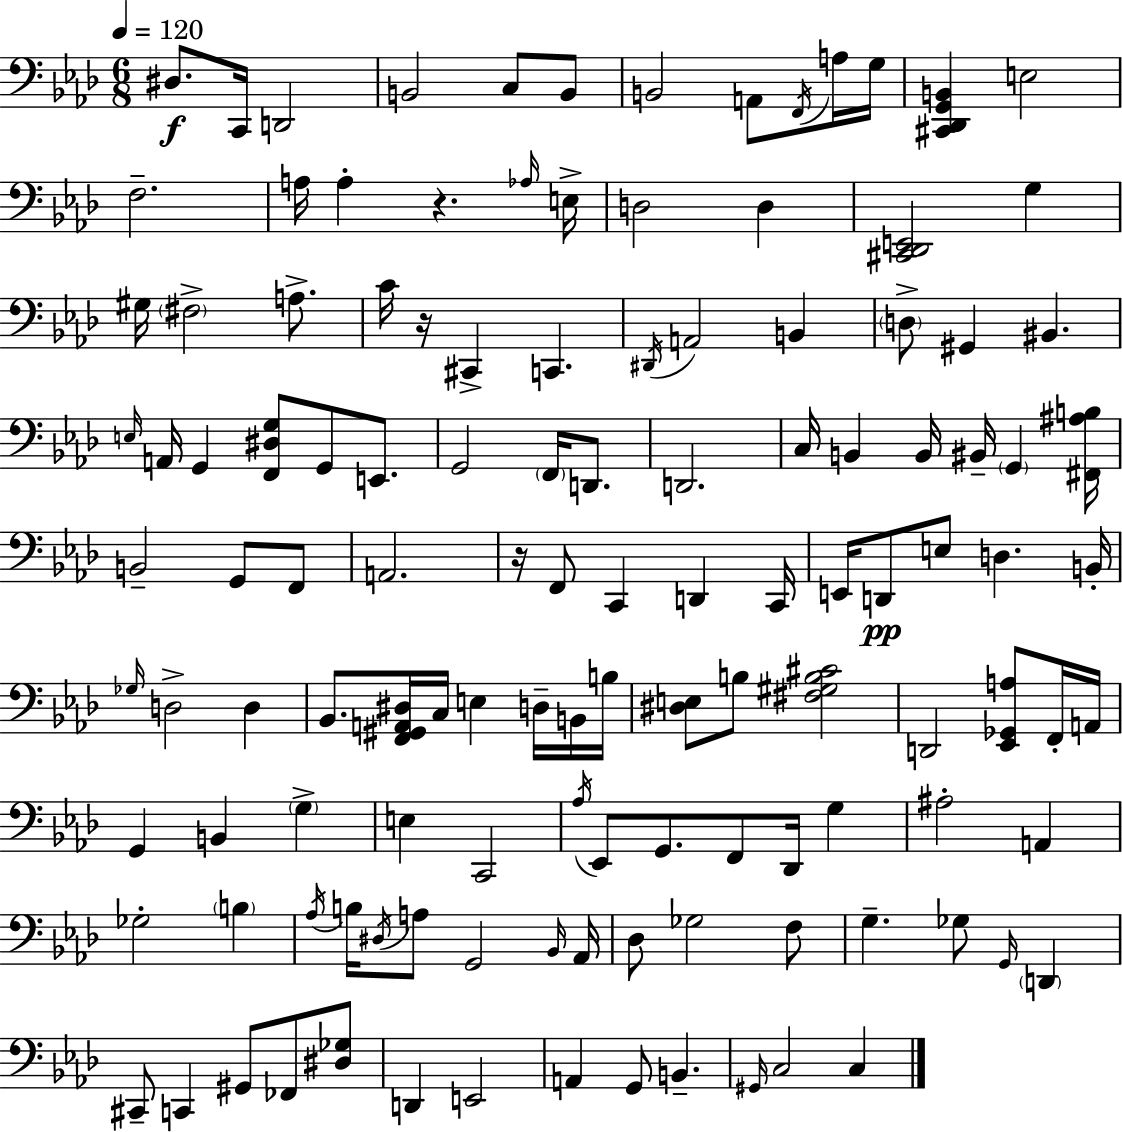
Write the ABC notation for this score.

X:1
T:
M:6/8
L:1/8
Q:1/4=120
K:Ab clef=bass
!f!^D,3/2 C,,/2 =D,,4 | =B,,4 C, =B,, | =B,,4 =A,, {/F,,/2} =A,/2 G,/2 | [^C,,D,,G,,=B,,]2 =E,4 |
!tenuto!F,6 | =A,/2 .=A,2 z3 {_A,/2} !accent!=E,/2 | =D,4 =D,2 | [^C,,D,,=E,,]4 G,2 |
^G,/2 !accent!^F,4 !accent!=A,3/2 | C/2 z/2 !accent!^C,,2 =C,,3 | {/^D,,/2} =A,,4 =B,,2 | !accent!=D, ^G,,2 ^B,,3 |
{=E,/2} =A,,/2 G,,2 [F,,^D,G,] G,, =E,,3/2 | G,,4 F,,/2 =D,,3/2 | =D,,6 | C,/2 =B,,2 =B,,/2 !tenuto!^B,,/2 G,,2 [^F,,^A,=B,]/2 |
!tenuto!=B,,4 G,, F,, | =A,,6 | z/2 F,, C,,2 =D,,2 C,,/2 | =E,,/2 !pp!=D,, =E, =D,3 .=B,,/2 |
{_G,/2} !accent!=D,4 =D,2 | B,,3/2 [F,,^G,,=A,,^D,]/2 C,/2 =E,2 !tenuto!=D,/2 =B,,/2 =B,/2 | [^D,=E,] =B, [^F,^G,=B,^C]4 | =D,,4 [E,,_G,,=A,] .F,,/2 =A,,/2 |
G,,2 =B,,2 !accent!G,2 | =E,2 C,,4 | {/A,/2} E,, G,,3/2 F,, D,,/2 G,2 | .^A,4 =A,,2 |
._G,4 =B,2 | {/A,/2} =B,/2 {/^D,/2} =A, G,,4 {_B,,/2} _A,,/2 | D, _G,4 F, | !tenuto!G,3 _G, {=G,,/2} =D,,2 |
!tenuto!^C,, =C,,2 ^G,, _F,, [^D,_G,] | =D,,2 =E,,4 | =A,,2 G,, !tenuto!=B,,3 | {^G,,/2} C,4 C,2 |]